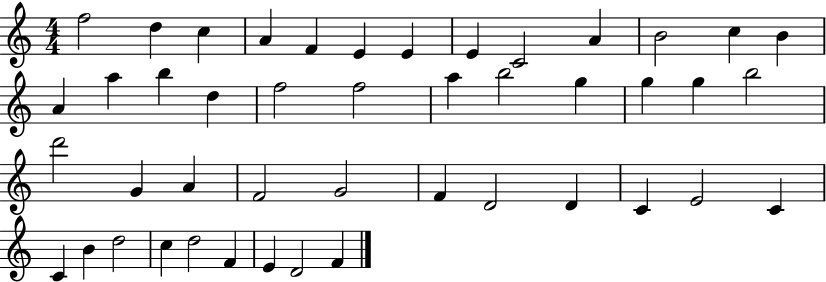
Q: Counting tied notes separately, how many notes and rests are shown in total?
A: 45